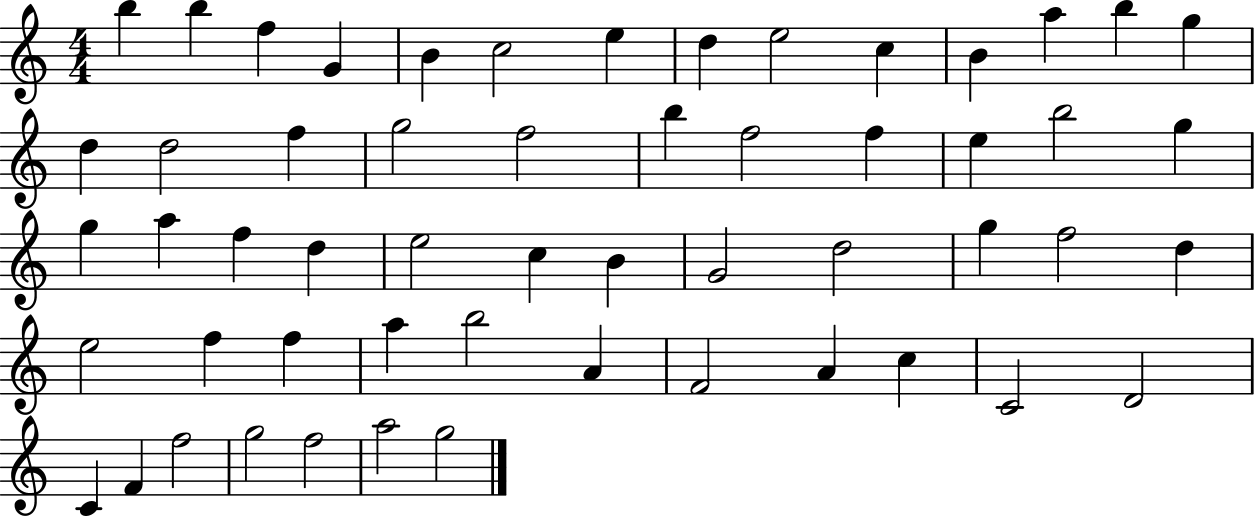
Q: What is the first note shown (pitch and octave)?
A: B5